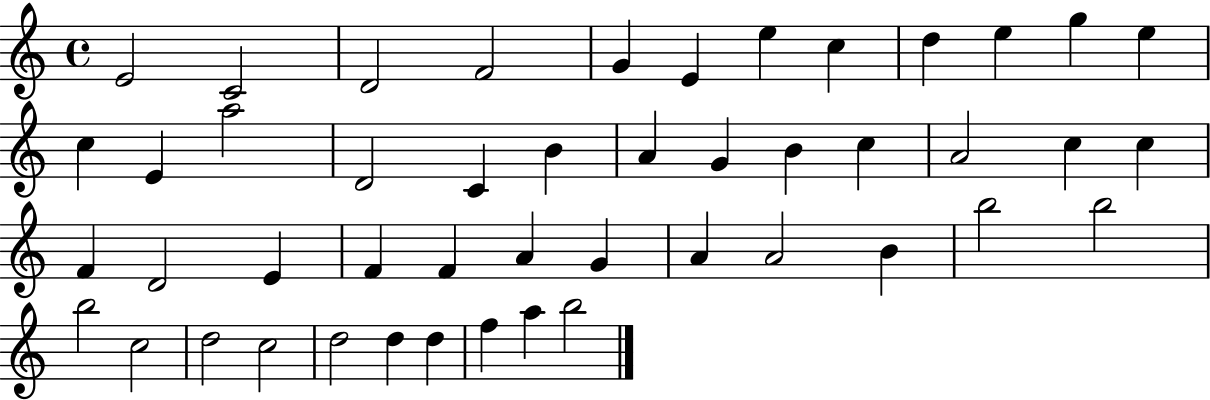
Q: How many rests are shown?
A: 0